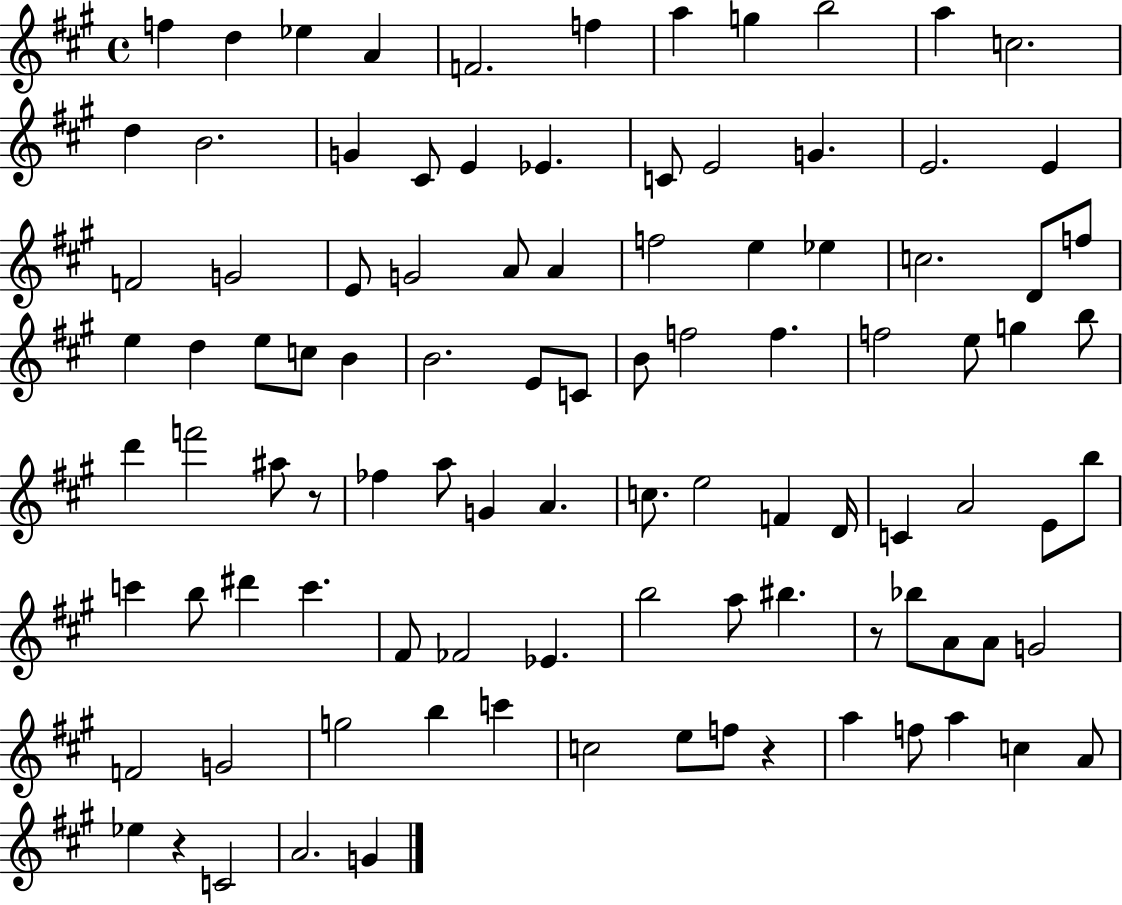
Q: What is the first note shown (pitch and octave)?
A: F5